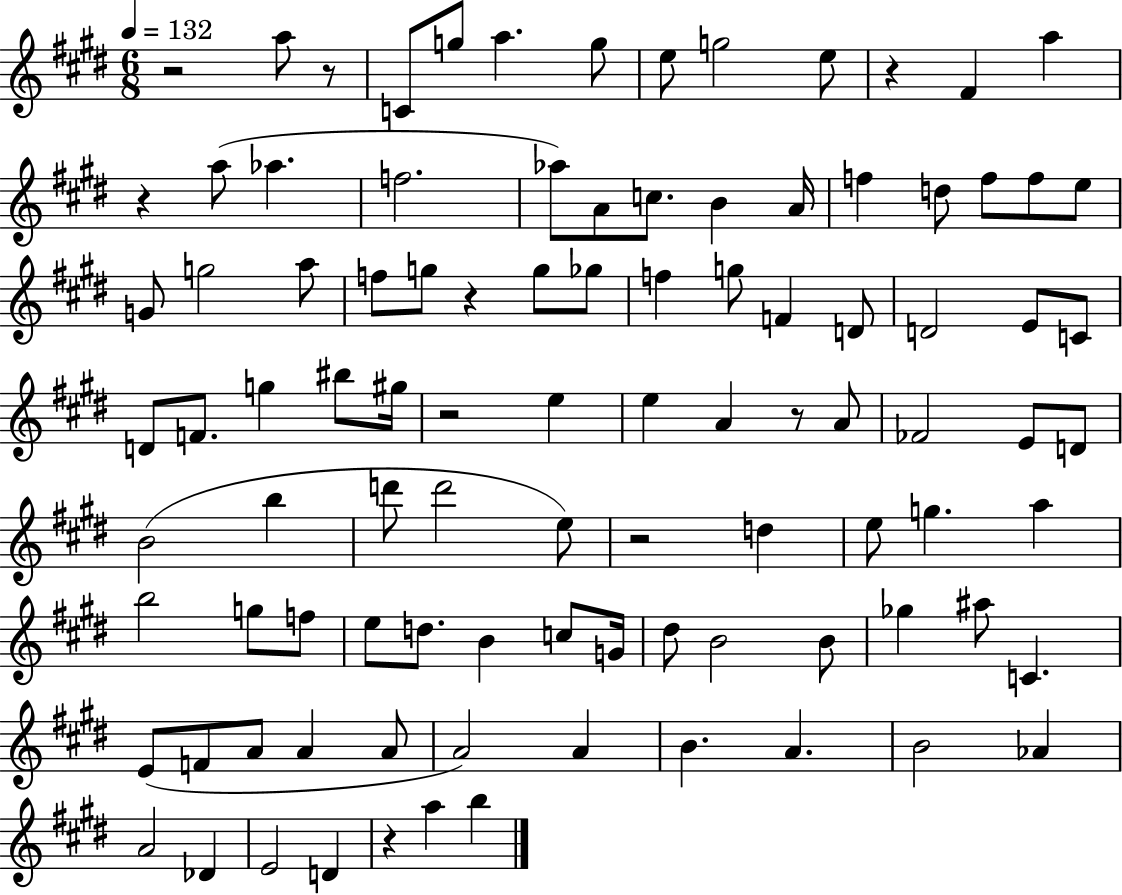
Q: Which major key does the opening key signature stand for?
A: E major